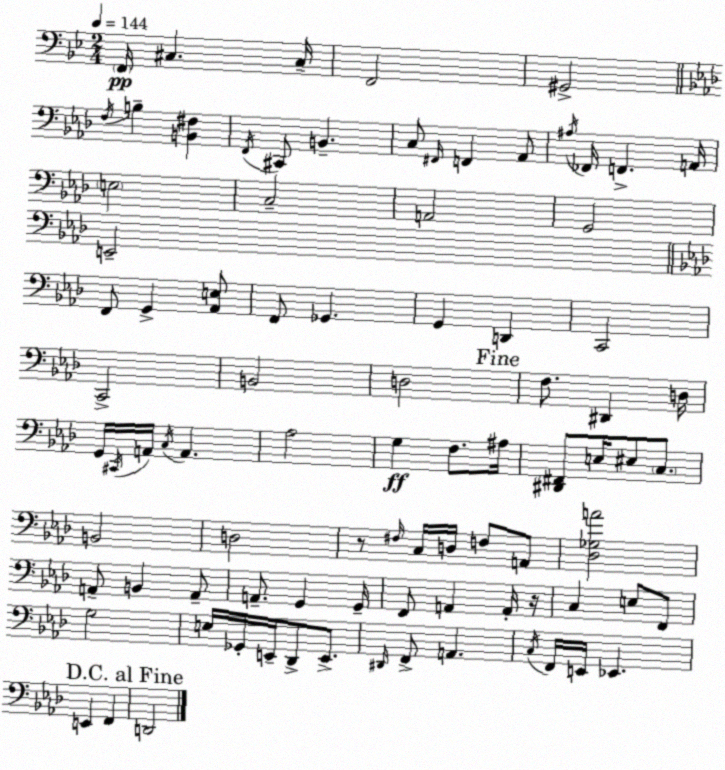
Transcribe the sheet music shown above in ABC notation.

X:1
T:
M:2/4
L:1/8
Q:1/4=144
K:Gm clef=bass
!pp!F,,/2 ^C,3 !tenuto!^C,/2 | F,,4 | !accent!^G,,4 ||
K:Fm clef=bass
{/F,/2} !tenuto!=B,2 [=B,,^F,]2 | {/F,,/2} ^C,, !tenuto!=B,,3 | C, {^F,,/2} =F,,2 A,, | {/^A,/2} _F,,/2 !accent!=F,,3 =A,,/2 |
=E,4 | !tenuto!C,4 | =A,,4 | G,,4 |
!tenuto!=E,,4 ||
K:Ab clef=bass
F,, !accent!G,,2 [A,,=E,] | F,, _G,,3 | G,,2 =D,,2 | C,,4 |
!accent!C,,4 | =B,,4 | =D,4 "^Fine"| F,3/2 ^D,,2 =D,/2 |
G,,/2 {/^C,,/2} =A,,/2 {/=C,/2} =A,,3 | A,4 | !ff!G,2 F,3/2 ^A,/2 | [^D,,^F,,] =E,/2 ^E, C,3/2 |
=B,,4 | =D,4 | z {^F,/2} C,/2 =D,/2 =F, =A,, | [D,_G,=A]4 |
!tenuto!=A,, =B,,2 !tenuto!=A,, | !tenuto!=A,,3/2 G,,2 !tenuto!G,,/2 | F,, =A,,2 .=A,,/2 z/2 | C,2 =E, F,, |
G,4 | =E,/2 ._G,,/2 !tenuto!=E,,/2 !accent!D,, !accent!=E,,3/2 | {^D,,/2} !accent!F,, =A,,3 | {/C,/2} F,,/2 =E,,/2 _E,,3 |
=E,,2 F,,2 | =D,,4 "^D.C. al Fine"|]